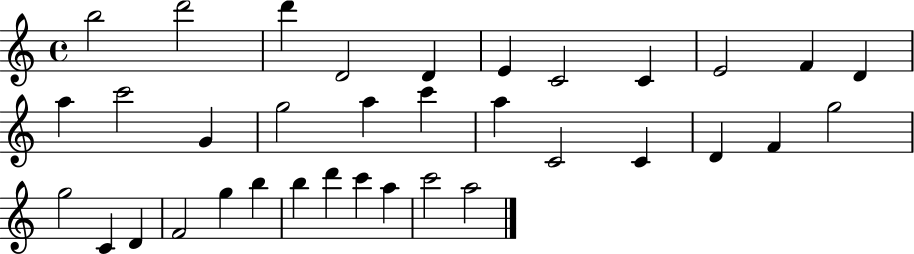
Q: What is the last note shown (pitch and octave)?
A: A5